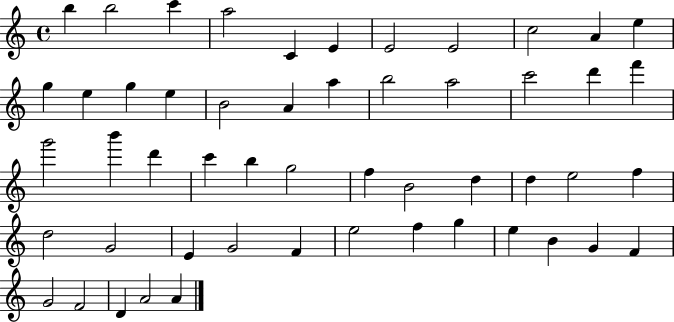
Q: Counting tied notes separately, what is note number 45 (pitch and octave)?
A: B4